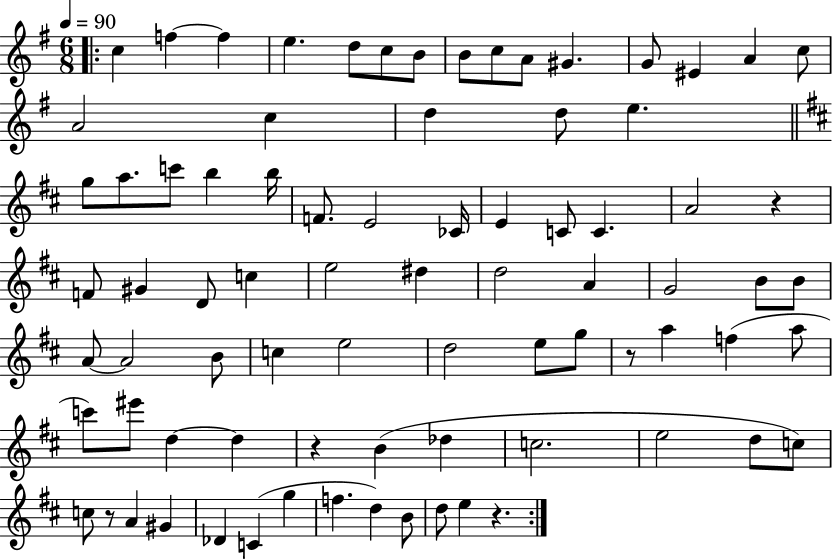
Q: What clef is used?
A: treble